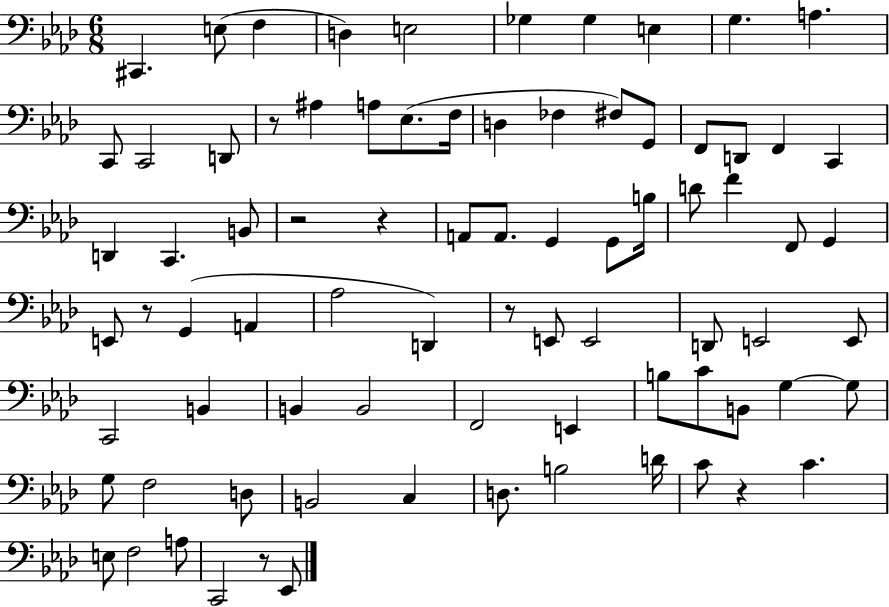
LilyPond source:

{
  \clef bass
  \numericTimeSignature
  \time 6/8
  \key aes \major
  cis,4. e8( f4 | d4) e2 | ges4 ges4 e4 | g4. a4. | \break c,8 c,2 d,8 | r8 ais4 a8 ees8.( f16 | d4 fes4 fis8) g,8 | f,8 d,8 f,4 c,4 | \break d,4 c,4. b,8 | r2 r4 | a,8 a,8. g,4 g,8 b16 | d'8 f'4 f,8 g,4 | \break e,8 r8 g,4( a,4 | aes2 d,4) | r8 e,8 e,2 | d,8 e,2 e,8 | \break c,2 b,4 | b,4 b,2 | f,2 e,4 | b8 c'8 b,8 g4~ g8 | \break g8 f2 d8 | b,2 c4 | d8. b2 d'16 | c'8 r4 c'4. | \break e8 f2 a8 | c,2 r8 ees,8 | \bar "|."
}